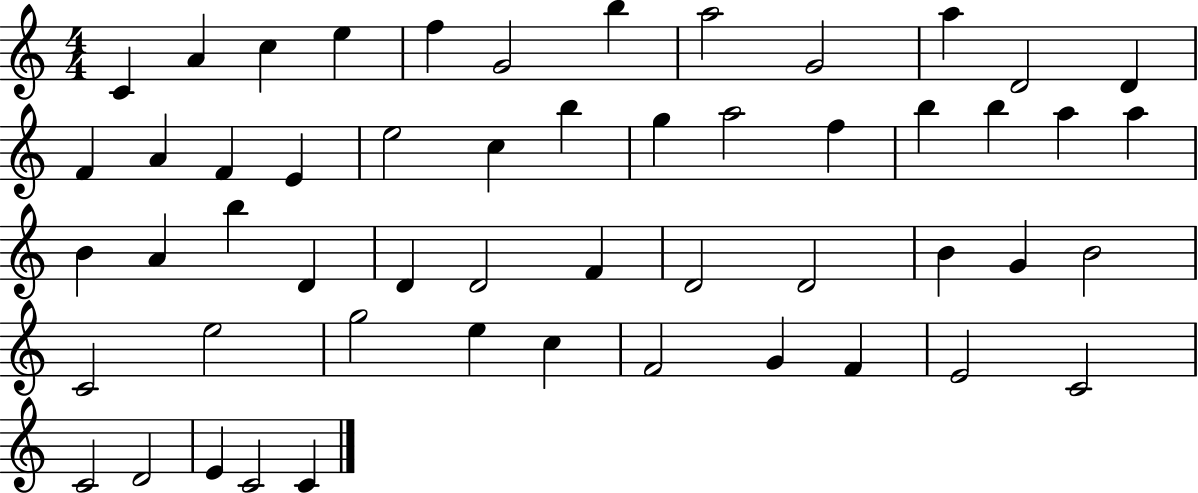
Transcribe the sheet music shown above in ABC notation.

X:1
T:
M:4/4
L:1/8
K:C
C2 A2 c2 e2 | f2 G4 b2 | a4 G4 | a2 D4 D2 |
F2 A2 F2 E2 | e4 c2 b2 | g2 a4 f2 | b2 b2 a2 a2 |
B2 A2 b2 D2 | D2 D4 F2 | D4 D4 | B2 G2 B4 |
C4 e4 | g4 e2 c2 | F4 G2 F2 | E4 C4 |
C4 D4 | E2 C4 C2 |]